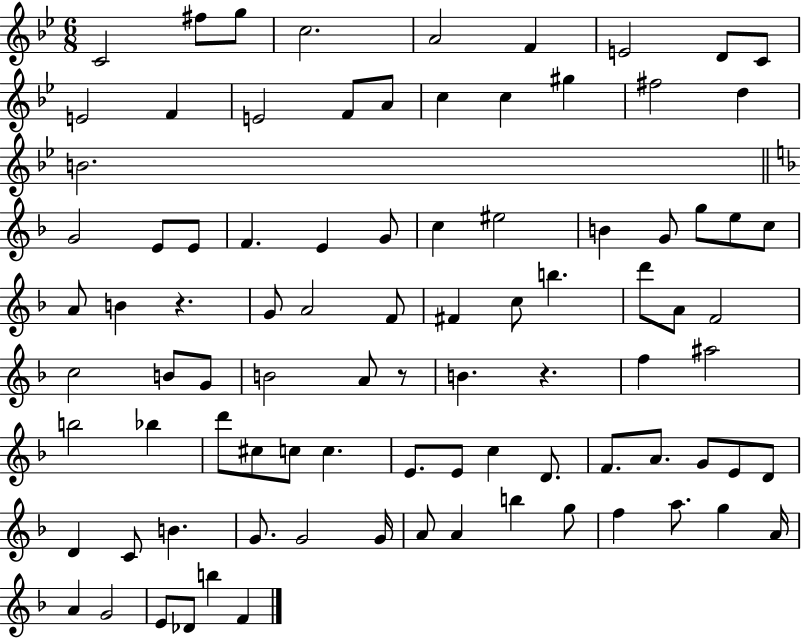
X:1
T:
M:6/8
L:1/8
K:Bb
C4 ^f g | c6 | A4 F2 | =E4 D C |
=E4 F2 | =E4 F A | c2 c2 ^g2 | ^f4 d2 |
=B6 ||
K:F
G4 E E | F3 E2 G | c2 ^e4 | =B2 G g e c |
A =B2 z3 | G A4 F | ^F2 c =b3 | d' A F4 |
c4 =B G | =B4 A z | =B3 z3 | f2 ^a4 |
=b4 _b2 | d' ^c =c =c3 | E3/2 E c2 D3/2 | F3/2 A3/2 G E D |
D2 C =B3 | G3/2 G4 G/2 | A A2 =b2 g | f2 a3/2 g2 A/2 |
A2 G4 | E _D =b2 F2 |]